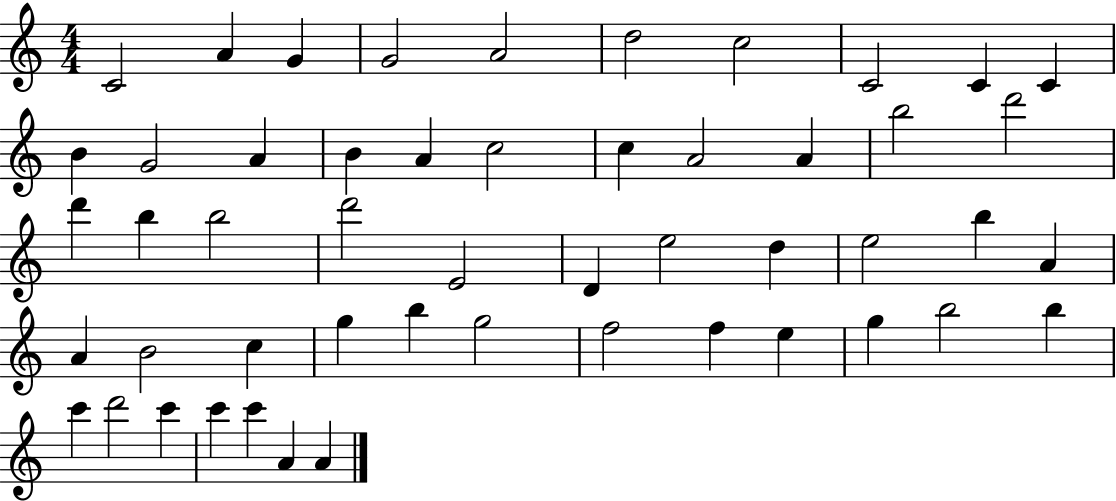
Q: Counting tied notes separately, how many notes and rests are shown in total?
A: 51